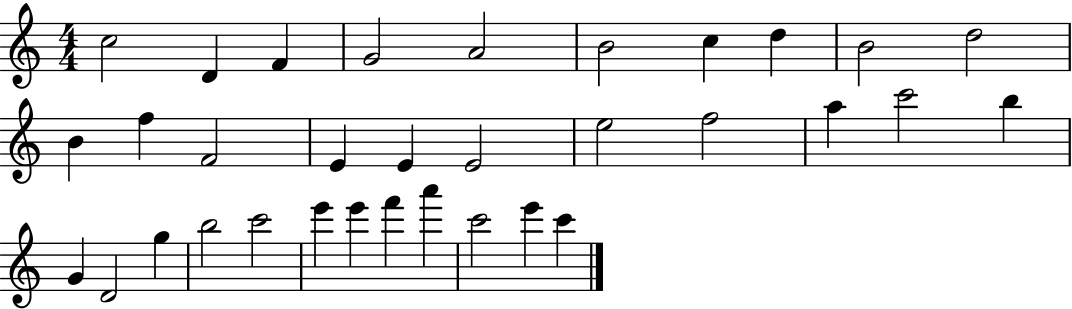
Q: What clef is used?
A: treble